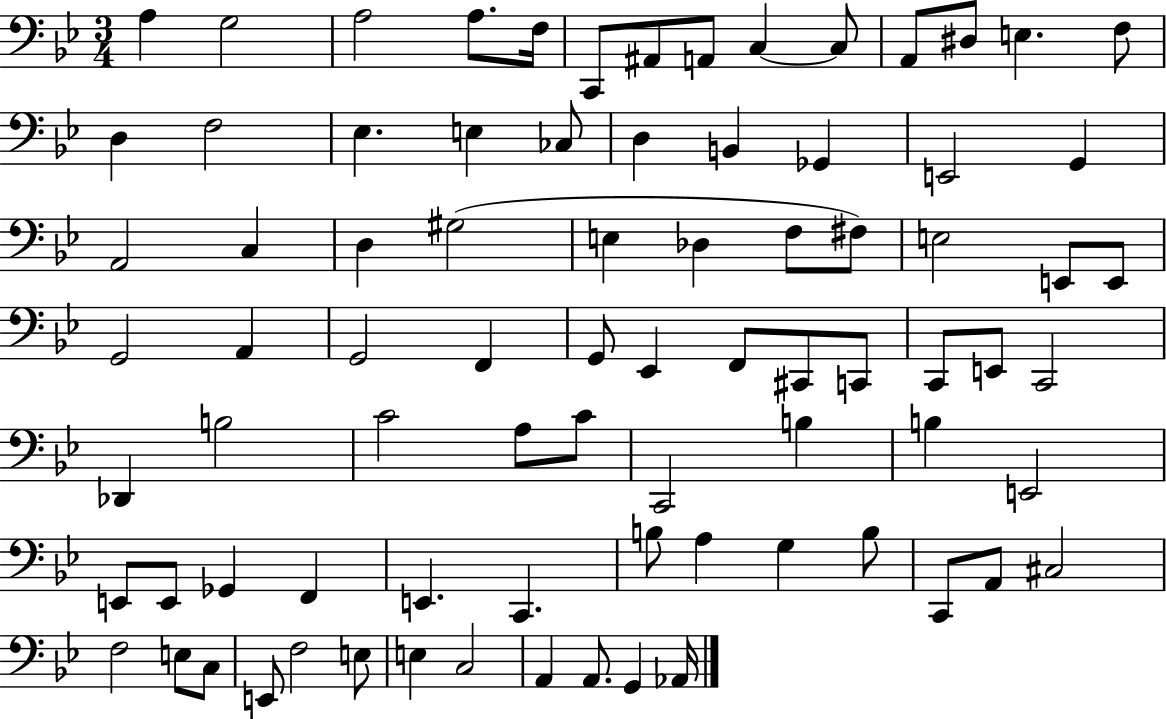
A3/q G3/h A3/h A3/e. F3/s C2/e A#2/e A2/e C3/q C3/e A2/e D#3/e E3/q. F3/e D3/q F3/h Eb3/q. E3/q Cb3/e D3/q B2/q Gb2/q E2/h G2/q A2/h C3/q D3/q G#3/h E3/q Db3/q F3/e F#3/e E3/h E2/e E2/e G2/h A2/q G2/h F2/q G2/e Eb2/q F2/e C#2/e C2/e C2/e E2/e C2/h Db2/q B3/h C4/h A3/e C4/e C2/h B3/q B3/q E2/h E2/e E2/e Gb2/q F2/q E2/q. C2/q. B3/e A3/q G3/q B3/e C2/e A2/e C#3/h F3/h E3/e C3/e E2/e F3/h E3/e E3/q C3/h A2/q A2/e. G2/q Ab2/s